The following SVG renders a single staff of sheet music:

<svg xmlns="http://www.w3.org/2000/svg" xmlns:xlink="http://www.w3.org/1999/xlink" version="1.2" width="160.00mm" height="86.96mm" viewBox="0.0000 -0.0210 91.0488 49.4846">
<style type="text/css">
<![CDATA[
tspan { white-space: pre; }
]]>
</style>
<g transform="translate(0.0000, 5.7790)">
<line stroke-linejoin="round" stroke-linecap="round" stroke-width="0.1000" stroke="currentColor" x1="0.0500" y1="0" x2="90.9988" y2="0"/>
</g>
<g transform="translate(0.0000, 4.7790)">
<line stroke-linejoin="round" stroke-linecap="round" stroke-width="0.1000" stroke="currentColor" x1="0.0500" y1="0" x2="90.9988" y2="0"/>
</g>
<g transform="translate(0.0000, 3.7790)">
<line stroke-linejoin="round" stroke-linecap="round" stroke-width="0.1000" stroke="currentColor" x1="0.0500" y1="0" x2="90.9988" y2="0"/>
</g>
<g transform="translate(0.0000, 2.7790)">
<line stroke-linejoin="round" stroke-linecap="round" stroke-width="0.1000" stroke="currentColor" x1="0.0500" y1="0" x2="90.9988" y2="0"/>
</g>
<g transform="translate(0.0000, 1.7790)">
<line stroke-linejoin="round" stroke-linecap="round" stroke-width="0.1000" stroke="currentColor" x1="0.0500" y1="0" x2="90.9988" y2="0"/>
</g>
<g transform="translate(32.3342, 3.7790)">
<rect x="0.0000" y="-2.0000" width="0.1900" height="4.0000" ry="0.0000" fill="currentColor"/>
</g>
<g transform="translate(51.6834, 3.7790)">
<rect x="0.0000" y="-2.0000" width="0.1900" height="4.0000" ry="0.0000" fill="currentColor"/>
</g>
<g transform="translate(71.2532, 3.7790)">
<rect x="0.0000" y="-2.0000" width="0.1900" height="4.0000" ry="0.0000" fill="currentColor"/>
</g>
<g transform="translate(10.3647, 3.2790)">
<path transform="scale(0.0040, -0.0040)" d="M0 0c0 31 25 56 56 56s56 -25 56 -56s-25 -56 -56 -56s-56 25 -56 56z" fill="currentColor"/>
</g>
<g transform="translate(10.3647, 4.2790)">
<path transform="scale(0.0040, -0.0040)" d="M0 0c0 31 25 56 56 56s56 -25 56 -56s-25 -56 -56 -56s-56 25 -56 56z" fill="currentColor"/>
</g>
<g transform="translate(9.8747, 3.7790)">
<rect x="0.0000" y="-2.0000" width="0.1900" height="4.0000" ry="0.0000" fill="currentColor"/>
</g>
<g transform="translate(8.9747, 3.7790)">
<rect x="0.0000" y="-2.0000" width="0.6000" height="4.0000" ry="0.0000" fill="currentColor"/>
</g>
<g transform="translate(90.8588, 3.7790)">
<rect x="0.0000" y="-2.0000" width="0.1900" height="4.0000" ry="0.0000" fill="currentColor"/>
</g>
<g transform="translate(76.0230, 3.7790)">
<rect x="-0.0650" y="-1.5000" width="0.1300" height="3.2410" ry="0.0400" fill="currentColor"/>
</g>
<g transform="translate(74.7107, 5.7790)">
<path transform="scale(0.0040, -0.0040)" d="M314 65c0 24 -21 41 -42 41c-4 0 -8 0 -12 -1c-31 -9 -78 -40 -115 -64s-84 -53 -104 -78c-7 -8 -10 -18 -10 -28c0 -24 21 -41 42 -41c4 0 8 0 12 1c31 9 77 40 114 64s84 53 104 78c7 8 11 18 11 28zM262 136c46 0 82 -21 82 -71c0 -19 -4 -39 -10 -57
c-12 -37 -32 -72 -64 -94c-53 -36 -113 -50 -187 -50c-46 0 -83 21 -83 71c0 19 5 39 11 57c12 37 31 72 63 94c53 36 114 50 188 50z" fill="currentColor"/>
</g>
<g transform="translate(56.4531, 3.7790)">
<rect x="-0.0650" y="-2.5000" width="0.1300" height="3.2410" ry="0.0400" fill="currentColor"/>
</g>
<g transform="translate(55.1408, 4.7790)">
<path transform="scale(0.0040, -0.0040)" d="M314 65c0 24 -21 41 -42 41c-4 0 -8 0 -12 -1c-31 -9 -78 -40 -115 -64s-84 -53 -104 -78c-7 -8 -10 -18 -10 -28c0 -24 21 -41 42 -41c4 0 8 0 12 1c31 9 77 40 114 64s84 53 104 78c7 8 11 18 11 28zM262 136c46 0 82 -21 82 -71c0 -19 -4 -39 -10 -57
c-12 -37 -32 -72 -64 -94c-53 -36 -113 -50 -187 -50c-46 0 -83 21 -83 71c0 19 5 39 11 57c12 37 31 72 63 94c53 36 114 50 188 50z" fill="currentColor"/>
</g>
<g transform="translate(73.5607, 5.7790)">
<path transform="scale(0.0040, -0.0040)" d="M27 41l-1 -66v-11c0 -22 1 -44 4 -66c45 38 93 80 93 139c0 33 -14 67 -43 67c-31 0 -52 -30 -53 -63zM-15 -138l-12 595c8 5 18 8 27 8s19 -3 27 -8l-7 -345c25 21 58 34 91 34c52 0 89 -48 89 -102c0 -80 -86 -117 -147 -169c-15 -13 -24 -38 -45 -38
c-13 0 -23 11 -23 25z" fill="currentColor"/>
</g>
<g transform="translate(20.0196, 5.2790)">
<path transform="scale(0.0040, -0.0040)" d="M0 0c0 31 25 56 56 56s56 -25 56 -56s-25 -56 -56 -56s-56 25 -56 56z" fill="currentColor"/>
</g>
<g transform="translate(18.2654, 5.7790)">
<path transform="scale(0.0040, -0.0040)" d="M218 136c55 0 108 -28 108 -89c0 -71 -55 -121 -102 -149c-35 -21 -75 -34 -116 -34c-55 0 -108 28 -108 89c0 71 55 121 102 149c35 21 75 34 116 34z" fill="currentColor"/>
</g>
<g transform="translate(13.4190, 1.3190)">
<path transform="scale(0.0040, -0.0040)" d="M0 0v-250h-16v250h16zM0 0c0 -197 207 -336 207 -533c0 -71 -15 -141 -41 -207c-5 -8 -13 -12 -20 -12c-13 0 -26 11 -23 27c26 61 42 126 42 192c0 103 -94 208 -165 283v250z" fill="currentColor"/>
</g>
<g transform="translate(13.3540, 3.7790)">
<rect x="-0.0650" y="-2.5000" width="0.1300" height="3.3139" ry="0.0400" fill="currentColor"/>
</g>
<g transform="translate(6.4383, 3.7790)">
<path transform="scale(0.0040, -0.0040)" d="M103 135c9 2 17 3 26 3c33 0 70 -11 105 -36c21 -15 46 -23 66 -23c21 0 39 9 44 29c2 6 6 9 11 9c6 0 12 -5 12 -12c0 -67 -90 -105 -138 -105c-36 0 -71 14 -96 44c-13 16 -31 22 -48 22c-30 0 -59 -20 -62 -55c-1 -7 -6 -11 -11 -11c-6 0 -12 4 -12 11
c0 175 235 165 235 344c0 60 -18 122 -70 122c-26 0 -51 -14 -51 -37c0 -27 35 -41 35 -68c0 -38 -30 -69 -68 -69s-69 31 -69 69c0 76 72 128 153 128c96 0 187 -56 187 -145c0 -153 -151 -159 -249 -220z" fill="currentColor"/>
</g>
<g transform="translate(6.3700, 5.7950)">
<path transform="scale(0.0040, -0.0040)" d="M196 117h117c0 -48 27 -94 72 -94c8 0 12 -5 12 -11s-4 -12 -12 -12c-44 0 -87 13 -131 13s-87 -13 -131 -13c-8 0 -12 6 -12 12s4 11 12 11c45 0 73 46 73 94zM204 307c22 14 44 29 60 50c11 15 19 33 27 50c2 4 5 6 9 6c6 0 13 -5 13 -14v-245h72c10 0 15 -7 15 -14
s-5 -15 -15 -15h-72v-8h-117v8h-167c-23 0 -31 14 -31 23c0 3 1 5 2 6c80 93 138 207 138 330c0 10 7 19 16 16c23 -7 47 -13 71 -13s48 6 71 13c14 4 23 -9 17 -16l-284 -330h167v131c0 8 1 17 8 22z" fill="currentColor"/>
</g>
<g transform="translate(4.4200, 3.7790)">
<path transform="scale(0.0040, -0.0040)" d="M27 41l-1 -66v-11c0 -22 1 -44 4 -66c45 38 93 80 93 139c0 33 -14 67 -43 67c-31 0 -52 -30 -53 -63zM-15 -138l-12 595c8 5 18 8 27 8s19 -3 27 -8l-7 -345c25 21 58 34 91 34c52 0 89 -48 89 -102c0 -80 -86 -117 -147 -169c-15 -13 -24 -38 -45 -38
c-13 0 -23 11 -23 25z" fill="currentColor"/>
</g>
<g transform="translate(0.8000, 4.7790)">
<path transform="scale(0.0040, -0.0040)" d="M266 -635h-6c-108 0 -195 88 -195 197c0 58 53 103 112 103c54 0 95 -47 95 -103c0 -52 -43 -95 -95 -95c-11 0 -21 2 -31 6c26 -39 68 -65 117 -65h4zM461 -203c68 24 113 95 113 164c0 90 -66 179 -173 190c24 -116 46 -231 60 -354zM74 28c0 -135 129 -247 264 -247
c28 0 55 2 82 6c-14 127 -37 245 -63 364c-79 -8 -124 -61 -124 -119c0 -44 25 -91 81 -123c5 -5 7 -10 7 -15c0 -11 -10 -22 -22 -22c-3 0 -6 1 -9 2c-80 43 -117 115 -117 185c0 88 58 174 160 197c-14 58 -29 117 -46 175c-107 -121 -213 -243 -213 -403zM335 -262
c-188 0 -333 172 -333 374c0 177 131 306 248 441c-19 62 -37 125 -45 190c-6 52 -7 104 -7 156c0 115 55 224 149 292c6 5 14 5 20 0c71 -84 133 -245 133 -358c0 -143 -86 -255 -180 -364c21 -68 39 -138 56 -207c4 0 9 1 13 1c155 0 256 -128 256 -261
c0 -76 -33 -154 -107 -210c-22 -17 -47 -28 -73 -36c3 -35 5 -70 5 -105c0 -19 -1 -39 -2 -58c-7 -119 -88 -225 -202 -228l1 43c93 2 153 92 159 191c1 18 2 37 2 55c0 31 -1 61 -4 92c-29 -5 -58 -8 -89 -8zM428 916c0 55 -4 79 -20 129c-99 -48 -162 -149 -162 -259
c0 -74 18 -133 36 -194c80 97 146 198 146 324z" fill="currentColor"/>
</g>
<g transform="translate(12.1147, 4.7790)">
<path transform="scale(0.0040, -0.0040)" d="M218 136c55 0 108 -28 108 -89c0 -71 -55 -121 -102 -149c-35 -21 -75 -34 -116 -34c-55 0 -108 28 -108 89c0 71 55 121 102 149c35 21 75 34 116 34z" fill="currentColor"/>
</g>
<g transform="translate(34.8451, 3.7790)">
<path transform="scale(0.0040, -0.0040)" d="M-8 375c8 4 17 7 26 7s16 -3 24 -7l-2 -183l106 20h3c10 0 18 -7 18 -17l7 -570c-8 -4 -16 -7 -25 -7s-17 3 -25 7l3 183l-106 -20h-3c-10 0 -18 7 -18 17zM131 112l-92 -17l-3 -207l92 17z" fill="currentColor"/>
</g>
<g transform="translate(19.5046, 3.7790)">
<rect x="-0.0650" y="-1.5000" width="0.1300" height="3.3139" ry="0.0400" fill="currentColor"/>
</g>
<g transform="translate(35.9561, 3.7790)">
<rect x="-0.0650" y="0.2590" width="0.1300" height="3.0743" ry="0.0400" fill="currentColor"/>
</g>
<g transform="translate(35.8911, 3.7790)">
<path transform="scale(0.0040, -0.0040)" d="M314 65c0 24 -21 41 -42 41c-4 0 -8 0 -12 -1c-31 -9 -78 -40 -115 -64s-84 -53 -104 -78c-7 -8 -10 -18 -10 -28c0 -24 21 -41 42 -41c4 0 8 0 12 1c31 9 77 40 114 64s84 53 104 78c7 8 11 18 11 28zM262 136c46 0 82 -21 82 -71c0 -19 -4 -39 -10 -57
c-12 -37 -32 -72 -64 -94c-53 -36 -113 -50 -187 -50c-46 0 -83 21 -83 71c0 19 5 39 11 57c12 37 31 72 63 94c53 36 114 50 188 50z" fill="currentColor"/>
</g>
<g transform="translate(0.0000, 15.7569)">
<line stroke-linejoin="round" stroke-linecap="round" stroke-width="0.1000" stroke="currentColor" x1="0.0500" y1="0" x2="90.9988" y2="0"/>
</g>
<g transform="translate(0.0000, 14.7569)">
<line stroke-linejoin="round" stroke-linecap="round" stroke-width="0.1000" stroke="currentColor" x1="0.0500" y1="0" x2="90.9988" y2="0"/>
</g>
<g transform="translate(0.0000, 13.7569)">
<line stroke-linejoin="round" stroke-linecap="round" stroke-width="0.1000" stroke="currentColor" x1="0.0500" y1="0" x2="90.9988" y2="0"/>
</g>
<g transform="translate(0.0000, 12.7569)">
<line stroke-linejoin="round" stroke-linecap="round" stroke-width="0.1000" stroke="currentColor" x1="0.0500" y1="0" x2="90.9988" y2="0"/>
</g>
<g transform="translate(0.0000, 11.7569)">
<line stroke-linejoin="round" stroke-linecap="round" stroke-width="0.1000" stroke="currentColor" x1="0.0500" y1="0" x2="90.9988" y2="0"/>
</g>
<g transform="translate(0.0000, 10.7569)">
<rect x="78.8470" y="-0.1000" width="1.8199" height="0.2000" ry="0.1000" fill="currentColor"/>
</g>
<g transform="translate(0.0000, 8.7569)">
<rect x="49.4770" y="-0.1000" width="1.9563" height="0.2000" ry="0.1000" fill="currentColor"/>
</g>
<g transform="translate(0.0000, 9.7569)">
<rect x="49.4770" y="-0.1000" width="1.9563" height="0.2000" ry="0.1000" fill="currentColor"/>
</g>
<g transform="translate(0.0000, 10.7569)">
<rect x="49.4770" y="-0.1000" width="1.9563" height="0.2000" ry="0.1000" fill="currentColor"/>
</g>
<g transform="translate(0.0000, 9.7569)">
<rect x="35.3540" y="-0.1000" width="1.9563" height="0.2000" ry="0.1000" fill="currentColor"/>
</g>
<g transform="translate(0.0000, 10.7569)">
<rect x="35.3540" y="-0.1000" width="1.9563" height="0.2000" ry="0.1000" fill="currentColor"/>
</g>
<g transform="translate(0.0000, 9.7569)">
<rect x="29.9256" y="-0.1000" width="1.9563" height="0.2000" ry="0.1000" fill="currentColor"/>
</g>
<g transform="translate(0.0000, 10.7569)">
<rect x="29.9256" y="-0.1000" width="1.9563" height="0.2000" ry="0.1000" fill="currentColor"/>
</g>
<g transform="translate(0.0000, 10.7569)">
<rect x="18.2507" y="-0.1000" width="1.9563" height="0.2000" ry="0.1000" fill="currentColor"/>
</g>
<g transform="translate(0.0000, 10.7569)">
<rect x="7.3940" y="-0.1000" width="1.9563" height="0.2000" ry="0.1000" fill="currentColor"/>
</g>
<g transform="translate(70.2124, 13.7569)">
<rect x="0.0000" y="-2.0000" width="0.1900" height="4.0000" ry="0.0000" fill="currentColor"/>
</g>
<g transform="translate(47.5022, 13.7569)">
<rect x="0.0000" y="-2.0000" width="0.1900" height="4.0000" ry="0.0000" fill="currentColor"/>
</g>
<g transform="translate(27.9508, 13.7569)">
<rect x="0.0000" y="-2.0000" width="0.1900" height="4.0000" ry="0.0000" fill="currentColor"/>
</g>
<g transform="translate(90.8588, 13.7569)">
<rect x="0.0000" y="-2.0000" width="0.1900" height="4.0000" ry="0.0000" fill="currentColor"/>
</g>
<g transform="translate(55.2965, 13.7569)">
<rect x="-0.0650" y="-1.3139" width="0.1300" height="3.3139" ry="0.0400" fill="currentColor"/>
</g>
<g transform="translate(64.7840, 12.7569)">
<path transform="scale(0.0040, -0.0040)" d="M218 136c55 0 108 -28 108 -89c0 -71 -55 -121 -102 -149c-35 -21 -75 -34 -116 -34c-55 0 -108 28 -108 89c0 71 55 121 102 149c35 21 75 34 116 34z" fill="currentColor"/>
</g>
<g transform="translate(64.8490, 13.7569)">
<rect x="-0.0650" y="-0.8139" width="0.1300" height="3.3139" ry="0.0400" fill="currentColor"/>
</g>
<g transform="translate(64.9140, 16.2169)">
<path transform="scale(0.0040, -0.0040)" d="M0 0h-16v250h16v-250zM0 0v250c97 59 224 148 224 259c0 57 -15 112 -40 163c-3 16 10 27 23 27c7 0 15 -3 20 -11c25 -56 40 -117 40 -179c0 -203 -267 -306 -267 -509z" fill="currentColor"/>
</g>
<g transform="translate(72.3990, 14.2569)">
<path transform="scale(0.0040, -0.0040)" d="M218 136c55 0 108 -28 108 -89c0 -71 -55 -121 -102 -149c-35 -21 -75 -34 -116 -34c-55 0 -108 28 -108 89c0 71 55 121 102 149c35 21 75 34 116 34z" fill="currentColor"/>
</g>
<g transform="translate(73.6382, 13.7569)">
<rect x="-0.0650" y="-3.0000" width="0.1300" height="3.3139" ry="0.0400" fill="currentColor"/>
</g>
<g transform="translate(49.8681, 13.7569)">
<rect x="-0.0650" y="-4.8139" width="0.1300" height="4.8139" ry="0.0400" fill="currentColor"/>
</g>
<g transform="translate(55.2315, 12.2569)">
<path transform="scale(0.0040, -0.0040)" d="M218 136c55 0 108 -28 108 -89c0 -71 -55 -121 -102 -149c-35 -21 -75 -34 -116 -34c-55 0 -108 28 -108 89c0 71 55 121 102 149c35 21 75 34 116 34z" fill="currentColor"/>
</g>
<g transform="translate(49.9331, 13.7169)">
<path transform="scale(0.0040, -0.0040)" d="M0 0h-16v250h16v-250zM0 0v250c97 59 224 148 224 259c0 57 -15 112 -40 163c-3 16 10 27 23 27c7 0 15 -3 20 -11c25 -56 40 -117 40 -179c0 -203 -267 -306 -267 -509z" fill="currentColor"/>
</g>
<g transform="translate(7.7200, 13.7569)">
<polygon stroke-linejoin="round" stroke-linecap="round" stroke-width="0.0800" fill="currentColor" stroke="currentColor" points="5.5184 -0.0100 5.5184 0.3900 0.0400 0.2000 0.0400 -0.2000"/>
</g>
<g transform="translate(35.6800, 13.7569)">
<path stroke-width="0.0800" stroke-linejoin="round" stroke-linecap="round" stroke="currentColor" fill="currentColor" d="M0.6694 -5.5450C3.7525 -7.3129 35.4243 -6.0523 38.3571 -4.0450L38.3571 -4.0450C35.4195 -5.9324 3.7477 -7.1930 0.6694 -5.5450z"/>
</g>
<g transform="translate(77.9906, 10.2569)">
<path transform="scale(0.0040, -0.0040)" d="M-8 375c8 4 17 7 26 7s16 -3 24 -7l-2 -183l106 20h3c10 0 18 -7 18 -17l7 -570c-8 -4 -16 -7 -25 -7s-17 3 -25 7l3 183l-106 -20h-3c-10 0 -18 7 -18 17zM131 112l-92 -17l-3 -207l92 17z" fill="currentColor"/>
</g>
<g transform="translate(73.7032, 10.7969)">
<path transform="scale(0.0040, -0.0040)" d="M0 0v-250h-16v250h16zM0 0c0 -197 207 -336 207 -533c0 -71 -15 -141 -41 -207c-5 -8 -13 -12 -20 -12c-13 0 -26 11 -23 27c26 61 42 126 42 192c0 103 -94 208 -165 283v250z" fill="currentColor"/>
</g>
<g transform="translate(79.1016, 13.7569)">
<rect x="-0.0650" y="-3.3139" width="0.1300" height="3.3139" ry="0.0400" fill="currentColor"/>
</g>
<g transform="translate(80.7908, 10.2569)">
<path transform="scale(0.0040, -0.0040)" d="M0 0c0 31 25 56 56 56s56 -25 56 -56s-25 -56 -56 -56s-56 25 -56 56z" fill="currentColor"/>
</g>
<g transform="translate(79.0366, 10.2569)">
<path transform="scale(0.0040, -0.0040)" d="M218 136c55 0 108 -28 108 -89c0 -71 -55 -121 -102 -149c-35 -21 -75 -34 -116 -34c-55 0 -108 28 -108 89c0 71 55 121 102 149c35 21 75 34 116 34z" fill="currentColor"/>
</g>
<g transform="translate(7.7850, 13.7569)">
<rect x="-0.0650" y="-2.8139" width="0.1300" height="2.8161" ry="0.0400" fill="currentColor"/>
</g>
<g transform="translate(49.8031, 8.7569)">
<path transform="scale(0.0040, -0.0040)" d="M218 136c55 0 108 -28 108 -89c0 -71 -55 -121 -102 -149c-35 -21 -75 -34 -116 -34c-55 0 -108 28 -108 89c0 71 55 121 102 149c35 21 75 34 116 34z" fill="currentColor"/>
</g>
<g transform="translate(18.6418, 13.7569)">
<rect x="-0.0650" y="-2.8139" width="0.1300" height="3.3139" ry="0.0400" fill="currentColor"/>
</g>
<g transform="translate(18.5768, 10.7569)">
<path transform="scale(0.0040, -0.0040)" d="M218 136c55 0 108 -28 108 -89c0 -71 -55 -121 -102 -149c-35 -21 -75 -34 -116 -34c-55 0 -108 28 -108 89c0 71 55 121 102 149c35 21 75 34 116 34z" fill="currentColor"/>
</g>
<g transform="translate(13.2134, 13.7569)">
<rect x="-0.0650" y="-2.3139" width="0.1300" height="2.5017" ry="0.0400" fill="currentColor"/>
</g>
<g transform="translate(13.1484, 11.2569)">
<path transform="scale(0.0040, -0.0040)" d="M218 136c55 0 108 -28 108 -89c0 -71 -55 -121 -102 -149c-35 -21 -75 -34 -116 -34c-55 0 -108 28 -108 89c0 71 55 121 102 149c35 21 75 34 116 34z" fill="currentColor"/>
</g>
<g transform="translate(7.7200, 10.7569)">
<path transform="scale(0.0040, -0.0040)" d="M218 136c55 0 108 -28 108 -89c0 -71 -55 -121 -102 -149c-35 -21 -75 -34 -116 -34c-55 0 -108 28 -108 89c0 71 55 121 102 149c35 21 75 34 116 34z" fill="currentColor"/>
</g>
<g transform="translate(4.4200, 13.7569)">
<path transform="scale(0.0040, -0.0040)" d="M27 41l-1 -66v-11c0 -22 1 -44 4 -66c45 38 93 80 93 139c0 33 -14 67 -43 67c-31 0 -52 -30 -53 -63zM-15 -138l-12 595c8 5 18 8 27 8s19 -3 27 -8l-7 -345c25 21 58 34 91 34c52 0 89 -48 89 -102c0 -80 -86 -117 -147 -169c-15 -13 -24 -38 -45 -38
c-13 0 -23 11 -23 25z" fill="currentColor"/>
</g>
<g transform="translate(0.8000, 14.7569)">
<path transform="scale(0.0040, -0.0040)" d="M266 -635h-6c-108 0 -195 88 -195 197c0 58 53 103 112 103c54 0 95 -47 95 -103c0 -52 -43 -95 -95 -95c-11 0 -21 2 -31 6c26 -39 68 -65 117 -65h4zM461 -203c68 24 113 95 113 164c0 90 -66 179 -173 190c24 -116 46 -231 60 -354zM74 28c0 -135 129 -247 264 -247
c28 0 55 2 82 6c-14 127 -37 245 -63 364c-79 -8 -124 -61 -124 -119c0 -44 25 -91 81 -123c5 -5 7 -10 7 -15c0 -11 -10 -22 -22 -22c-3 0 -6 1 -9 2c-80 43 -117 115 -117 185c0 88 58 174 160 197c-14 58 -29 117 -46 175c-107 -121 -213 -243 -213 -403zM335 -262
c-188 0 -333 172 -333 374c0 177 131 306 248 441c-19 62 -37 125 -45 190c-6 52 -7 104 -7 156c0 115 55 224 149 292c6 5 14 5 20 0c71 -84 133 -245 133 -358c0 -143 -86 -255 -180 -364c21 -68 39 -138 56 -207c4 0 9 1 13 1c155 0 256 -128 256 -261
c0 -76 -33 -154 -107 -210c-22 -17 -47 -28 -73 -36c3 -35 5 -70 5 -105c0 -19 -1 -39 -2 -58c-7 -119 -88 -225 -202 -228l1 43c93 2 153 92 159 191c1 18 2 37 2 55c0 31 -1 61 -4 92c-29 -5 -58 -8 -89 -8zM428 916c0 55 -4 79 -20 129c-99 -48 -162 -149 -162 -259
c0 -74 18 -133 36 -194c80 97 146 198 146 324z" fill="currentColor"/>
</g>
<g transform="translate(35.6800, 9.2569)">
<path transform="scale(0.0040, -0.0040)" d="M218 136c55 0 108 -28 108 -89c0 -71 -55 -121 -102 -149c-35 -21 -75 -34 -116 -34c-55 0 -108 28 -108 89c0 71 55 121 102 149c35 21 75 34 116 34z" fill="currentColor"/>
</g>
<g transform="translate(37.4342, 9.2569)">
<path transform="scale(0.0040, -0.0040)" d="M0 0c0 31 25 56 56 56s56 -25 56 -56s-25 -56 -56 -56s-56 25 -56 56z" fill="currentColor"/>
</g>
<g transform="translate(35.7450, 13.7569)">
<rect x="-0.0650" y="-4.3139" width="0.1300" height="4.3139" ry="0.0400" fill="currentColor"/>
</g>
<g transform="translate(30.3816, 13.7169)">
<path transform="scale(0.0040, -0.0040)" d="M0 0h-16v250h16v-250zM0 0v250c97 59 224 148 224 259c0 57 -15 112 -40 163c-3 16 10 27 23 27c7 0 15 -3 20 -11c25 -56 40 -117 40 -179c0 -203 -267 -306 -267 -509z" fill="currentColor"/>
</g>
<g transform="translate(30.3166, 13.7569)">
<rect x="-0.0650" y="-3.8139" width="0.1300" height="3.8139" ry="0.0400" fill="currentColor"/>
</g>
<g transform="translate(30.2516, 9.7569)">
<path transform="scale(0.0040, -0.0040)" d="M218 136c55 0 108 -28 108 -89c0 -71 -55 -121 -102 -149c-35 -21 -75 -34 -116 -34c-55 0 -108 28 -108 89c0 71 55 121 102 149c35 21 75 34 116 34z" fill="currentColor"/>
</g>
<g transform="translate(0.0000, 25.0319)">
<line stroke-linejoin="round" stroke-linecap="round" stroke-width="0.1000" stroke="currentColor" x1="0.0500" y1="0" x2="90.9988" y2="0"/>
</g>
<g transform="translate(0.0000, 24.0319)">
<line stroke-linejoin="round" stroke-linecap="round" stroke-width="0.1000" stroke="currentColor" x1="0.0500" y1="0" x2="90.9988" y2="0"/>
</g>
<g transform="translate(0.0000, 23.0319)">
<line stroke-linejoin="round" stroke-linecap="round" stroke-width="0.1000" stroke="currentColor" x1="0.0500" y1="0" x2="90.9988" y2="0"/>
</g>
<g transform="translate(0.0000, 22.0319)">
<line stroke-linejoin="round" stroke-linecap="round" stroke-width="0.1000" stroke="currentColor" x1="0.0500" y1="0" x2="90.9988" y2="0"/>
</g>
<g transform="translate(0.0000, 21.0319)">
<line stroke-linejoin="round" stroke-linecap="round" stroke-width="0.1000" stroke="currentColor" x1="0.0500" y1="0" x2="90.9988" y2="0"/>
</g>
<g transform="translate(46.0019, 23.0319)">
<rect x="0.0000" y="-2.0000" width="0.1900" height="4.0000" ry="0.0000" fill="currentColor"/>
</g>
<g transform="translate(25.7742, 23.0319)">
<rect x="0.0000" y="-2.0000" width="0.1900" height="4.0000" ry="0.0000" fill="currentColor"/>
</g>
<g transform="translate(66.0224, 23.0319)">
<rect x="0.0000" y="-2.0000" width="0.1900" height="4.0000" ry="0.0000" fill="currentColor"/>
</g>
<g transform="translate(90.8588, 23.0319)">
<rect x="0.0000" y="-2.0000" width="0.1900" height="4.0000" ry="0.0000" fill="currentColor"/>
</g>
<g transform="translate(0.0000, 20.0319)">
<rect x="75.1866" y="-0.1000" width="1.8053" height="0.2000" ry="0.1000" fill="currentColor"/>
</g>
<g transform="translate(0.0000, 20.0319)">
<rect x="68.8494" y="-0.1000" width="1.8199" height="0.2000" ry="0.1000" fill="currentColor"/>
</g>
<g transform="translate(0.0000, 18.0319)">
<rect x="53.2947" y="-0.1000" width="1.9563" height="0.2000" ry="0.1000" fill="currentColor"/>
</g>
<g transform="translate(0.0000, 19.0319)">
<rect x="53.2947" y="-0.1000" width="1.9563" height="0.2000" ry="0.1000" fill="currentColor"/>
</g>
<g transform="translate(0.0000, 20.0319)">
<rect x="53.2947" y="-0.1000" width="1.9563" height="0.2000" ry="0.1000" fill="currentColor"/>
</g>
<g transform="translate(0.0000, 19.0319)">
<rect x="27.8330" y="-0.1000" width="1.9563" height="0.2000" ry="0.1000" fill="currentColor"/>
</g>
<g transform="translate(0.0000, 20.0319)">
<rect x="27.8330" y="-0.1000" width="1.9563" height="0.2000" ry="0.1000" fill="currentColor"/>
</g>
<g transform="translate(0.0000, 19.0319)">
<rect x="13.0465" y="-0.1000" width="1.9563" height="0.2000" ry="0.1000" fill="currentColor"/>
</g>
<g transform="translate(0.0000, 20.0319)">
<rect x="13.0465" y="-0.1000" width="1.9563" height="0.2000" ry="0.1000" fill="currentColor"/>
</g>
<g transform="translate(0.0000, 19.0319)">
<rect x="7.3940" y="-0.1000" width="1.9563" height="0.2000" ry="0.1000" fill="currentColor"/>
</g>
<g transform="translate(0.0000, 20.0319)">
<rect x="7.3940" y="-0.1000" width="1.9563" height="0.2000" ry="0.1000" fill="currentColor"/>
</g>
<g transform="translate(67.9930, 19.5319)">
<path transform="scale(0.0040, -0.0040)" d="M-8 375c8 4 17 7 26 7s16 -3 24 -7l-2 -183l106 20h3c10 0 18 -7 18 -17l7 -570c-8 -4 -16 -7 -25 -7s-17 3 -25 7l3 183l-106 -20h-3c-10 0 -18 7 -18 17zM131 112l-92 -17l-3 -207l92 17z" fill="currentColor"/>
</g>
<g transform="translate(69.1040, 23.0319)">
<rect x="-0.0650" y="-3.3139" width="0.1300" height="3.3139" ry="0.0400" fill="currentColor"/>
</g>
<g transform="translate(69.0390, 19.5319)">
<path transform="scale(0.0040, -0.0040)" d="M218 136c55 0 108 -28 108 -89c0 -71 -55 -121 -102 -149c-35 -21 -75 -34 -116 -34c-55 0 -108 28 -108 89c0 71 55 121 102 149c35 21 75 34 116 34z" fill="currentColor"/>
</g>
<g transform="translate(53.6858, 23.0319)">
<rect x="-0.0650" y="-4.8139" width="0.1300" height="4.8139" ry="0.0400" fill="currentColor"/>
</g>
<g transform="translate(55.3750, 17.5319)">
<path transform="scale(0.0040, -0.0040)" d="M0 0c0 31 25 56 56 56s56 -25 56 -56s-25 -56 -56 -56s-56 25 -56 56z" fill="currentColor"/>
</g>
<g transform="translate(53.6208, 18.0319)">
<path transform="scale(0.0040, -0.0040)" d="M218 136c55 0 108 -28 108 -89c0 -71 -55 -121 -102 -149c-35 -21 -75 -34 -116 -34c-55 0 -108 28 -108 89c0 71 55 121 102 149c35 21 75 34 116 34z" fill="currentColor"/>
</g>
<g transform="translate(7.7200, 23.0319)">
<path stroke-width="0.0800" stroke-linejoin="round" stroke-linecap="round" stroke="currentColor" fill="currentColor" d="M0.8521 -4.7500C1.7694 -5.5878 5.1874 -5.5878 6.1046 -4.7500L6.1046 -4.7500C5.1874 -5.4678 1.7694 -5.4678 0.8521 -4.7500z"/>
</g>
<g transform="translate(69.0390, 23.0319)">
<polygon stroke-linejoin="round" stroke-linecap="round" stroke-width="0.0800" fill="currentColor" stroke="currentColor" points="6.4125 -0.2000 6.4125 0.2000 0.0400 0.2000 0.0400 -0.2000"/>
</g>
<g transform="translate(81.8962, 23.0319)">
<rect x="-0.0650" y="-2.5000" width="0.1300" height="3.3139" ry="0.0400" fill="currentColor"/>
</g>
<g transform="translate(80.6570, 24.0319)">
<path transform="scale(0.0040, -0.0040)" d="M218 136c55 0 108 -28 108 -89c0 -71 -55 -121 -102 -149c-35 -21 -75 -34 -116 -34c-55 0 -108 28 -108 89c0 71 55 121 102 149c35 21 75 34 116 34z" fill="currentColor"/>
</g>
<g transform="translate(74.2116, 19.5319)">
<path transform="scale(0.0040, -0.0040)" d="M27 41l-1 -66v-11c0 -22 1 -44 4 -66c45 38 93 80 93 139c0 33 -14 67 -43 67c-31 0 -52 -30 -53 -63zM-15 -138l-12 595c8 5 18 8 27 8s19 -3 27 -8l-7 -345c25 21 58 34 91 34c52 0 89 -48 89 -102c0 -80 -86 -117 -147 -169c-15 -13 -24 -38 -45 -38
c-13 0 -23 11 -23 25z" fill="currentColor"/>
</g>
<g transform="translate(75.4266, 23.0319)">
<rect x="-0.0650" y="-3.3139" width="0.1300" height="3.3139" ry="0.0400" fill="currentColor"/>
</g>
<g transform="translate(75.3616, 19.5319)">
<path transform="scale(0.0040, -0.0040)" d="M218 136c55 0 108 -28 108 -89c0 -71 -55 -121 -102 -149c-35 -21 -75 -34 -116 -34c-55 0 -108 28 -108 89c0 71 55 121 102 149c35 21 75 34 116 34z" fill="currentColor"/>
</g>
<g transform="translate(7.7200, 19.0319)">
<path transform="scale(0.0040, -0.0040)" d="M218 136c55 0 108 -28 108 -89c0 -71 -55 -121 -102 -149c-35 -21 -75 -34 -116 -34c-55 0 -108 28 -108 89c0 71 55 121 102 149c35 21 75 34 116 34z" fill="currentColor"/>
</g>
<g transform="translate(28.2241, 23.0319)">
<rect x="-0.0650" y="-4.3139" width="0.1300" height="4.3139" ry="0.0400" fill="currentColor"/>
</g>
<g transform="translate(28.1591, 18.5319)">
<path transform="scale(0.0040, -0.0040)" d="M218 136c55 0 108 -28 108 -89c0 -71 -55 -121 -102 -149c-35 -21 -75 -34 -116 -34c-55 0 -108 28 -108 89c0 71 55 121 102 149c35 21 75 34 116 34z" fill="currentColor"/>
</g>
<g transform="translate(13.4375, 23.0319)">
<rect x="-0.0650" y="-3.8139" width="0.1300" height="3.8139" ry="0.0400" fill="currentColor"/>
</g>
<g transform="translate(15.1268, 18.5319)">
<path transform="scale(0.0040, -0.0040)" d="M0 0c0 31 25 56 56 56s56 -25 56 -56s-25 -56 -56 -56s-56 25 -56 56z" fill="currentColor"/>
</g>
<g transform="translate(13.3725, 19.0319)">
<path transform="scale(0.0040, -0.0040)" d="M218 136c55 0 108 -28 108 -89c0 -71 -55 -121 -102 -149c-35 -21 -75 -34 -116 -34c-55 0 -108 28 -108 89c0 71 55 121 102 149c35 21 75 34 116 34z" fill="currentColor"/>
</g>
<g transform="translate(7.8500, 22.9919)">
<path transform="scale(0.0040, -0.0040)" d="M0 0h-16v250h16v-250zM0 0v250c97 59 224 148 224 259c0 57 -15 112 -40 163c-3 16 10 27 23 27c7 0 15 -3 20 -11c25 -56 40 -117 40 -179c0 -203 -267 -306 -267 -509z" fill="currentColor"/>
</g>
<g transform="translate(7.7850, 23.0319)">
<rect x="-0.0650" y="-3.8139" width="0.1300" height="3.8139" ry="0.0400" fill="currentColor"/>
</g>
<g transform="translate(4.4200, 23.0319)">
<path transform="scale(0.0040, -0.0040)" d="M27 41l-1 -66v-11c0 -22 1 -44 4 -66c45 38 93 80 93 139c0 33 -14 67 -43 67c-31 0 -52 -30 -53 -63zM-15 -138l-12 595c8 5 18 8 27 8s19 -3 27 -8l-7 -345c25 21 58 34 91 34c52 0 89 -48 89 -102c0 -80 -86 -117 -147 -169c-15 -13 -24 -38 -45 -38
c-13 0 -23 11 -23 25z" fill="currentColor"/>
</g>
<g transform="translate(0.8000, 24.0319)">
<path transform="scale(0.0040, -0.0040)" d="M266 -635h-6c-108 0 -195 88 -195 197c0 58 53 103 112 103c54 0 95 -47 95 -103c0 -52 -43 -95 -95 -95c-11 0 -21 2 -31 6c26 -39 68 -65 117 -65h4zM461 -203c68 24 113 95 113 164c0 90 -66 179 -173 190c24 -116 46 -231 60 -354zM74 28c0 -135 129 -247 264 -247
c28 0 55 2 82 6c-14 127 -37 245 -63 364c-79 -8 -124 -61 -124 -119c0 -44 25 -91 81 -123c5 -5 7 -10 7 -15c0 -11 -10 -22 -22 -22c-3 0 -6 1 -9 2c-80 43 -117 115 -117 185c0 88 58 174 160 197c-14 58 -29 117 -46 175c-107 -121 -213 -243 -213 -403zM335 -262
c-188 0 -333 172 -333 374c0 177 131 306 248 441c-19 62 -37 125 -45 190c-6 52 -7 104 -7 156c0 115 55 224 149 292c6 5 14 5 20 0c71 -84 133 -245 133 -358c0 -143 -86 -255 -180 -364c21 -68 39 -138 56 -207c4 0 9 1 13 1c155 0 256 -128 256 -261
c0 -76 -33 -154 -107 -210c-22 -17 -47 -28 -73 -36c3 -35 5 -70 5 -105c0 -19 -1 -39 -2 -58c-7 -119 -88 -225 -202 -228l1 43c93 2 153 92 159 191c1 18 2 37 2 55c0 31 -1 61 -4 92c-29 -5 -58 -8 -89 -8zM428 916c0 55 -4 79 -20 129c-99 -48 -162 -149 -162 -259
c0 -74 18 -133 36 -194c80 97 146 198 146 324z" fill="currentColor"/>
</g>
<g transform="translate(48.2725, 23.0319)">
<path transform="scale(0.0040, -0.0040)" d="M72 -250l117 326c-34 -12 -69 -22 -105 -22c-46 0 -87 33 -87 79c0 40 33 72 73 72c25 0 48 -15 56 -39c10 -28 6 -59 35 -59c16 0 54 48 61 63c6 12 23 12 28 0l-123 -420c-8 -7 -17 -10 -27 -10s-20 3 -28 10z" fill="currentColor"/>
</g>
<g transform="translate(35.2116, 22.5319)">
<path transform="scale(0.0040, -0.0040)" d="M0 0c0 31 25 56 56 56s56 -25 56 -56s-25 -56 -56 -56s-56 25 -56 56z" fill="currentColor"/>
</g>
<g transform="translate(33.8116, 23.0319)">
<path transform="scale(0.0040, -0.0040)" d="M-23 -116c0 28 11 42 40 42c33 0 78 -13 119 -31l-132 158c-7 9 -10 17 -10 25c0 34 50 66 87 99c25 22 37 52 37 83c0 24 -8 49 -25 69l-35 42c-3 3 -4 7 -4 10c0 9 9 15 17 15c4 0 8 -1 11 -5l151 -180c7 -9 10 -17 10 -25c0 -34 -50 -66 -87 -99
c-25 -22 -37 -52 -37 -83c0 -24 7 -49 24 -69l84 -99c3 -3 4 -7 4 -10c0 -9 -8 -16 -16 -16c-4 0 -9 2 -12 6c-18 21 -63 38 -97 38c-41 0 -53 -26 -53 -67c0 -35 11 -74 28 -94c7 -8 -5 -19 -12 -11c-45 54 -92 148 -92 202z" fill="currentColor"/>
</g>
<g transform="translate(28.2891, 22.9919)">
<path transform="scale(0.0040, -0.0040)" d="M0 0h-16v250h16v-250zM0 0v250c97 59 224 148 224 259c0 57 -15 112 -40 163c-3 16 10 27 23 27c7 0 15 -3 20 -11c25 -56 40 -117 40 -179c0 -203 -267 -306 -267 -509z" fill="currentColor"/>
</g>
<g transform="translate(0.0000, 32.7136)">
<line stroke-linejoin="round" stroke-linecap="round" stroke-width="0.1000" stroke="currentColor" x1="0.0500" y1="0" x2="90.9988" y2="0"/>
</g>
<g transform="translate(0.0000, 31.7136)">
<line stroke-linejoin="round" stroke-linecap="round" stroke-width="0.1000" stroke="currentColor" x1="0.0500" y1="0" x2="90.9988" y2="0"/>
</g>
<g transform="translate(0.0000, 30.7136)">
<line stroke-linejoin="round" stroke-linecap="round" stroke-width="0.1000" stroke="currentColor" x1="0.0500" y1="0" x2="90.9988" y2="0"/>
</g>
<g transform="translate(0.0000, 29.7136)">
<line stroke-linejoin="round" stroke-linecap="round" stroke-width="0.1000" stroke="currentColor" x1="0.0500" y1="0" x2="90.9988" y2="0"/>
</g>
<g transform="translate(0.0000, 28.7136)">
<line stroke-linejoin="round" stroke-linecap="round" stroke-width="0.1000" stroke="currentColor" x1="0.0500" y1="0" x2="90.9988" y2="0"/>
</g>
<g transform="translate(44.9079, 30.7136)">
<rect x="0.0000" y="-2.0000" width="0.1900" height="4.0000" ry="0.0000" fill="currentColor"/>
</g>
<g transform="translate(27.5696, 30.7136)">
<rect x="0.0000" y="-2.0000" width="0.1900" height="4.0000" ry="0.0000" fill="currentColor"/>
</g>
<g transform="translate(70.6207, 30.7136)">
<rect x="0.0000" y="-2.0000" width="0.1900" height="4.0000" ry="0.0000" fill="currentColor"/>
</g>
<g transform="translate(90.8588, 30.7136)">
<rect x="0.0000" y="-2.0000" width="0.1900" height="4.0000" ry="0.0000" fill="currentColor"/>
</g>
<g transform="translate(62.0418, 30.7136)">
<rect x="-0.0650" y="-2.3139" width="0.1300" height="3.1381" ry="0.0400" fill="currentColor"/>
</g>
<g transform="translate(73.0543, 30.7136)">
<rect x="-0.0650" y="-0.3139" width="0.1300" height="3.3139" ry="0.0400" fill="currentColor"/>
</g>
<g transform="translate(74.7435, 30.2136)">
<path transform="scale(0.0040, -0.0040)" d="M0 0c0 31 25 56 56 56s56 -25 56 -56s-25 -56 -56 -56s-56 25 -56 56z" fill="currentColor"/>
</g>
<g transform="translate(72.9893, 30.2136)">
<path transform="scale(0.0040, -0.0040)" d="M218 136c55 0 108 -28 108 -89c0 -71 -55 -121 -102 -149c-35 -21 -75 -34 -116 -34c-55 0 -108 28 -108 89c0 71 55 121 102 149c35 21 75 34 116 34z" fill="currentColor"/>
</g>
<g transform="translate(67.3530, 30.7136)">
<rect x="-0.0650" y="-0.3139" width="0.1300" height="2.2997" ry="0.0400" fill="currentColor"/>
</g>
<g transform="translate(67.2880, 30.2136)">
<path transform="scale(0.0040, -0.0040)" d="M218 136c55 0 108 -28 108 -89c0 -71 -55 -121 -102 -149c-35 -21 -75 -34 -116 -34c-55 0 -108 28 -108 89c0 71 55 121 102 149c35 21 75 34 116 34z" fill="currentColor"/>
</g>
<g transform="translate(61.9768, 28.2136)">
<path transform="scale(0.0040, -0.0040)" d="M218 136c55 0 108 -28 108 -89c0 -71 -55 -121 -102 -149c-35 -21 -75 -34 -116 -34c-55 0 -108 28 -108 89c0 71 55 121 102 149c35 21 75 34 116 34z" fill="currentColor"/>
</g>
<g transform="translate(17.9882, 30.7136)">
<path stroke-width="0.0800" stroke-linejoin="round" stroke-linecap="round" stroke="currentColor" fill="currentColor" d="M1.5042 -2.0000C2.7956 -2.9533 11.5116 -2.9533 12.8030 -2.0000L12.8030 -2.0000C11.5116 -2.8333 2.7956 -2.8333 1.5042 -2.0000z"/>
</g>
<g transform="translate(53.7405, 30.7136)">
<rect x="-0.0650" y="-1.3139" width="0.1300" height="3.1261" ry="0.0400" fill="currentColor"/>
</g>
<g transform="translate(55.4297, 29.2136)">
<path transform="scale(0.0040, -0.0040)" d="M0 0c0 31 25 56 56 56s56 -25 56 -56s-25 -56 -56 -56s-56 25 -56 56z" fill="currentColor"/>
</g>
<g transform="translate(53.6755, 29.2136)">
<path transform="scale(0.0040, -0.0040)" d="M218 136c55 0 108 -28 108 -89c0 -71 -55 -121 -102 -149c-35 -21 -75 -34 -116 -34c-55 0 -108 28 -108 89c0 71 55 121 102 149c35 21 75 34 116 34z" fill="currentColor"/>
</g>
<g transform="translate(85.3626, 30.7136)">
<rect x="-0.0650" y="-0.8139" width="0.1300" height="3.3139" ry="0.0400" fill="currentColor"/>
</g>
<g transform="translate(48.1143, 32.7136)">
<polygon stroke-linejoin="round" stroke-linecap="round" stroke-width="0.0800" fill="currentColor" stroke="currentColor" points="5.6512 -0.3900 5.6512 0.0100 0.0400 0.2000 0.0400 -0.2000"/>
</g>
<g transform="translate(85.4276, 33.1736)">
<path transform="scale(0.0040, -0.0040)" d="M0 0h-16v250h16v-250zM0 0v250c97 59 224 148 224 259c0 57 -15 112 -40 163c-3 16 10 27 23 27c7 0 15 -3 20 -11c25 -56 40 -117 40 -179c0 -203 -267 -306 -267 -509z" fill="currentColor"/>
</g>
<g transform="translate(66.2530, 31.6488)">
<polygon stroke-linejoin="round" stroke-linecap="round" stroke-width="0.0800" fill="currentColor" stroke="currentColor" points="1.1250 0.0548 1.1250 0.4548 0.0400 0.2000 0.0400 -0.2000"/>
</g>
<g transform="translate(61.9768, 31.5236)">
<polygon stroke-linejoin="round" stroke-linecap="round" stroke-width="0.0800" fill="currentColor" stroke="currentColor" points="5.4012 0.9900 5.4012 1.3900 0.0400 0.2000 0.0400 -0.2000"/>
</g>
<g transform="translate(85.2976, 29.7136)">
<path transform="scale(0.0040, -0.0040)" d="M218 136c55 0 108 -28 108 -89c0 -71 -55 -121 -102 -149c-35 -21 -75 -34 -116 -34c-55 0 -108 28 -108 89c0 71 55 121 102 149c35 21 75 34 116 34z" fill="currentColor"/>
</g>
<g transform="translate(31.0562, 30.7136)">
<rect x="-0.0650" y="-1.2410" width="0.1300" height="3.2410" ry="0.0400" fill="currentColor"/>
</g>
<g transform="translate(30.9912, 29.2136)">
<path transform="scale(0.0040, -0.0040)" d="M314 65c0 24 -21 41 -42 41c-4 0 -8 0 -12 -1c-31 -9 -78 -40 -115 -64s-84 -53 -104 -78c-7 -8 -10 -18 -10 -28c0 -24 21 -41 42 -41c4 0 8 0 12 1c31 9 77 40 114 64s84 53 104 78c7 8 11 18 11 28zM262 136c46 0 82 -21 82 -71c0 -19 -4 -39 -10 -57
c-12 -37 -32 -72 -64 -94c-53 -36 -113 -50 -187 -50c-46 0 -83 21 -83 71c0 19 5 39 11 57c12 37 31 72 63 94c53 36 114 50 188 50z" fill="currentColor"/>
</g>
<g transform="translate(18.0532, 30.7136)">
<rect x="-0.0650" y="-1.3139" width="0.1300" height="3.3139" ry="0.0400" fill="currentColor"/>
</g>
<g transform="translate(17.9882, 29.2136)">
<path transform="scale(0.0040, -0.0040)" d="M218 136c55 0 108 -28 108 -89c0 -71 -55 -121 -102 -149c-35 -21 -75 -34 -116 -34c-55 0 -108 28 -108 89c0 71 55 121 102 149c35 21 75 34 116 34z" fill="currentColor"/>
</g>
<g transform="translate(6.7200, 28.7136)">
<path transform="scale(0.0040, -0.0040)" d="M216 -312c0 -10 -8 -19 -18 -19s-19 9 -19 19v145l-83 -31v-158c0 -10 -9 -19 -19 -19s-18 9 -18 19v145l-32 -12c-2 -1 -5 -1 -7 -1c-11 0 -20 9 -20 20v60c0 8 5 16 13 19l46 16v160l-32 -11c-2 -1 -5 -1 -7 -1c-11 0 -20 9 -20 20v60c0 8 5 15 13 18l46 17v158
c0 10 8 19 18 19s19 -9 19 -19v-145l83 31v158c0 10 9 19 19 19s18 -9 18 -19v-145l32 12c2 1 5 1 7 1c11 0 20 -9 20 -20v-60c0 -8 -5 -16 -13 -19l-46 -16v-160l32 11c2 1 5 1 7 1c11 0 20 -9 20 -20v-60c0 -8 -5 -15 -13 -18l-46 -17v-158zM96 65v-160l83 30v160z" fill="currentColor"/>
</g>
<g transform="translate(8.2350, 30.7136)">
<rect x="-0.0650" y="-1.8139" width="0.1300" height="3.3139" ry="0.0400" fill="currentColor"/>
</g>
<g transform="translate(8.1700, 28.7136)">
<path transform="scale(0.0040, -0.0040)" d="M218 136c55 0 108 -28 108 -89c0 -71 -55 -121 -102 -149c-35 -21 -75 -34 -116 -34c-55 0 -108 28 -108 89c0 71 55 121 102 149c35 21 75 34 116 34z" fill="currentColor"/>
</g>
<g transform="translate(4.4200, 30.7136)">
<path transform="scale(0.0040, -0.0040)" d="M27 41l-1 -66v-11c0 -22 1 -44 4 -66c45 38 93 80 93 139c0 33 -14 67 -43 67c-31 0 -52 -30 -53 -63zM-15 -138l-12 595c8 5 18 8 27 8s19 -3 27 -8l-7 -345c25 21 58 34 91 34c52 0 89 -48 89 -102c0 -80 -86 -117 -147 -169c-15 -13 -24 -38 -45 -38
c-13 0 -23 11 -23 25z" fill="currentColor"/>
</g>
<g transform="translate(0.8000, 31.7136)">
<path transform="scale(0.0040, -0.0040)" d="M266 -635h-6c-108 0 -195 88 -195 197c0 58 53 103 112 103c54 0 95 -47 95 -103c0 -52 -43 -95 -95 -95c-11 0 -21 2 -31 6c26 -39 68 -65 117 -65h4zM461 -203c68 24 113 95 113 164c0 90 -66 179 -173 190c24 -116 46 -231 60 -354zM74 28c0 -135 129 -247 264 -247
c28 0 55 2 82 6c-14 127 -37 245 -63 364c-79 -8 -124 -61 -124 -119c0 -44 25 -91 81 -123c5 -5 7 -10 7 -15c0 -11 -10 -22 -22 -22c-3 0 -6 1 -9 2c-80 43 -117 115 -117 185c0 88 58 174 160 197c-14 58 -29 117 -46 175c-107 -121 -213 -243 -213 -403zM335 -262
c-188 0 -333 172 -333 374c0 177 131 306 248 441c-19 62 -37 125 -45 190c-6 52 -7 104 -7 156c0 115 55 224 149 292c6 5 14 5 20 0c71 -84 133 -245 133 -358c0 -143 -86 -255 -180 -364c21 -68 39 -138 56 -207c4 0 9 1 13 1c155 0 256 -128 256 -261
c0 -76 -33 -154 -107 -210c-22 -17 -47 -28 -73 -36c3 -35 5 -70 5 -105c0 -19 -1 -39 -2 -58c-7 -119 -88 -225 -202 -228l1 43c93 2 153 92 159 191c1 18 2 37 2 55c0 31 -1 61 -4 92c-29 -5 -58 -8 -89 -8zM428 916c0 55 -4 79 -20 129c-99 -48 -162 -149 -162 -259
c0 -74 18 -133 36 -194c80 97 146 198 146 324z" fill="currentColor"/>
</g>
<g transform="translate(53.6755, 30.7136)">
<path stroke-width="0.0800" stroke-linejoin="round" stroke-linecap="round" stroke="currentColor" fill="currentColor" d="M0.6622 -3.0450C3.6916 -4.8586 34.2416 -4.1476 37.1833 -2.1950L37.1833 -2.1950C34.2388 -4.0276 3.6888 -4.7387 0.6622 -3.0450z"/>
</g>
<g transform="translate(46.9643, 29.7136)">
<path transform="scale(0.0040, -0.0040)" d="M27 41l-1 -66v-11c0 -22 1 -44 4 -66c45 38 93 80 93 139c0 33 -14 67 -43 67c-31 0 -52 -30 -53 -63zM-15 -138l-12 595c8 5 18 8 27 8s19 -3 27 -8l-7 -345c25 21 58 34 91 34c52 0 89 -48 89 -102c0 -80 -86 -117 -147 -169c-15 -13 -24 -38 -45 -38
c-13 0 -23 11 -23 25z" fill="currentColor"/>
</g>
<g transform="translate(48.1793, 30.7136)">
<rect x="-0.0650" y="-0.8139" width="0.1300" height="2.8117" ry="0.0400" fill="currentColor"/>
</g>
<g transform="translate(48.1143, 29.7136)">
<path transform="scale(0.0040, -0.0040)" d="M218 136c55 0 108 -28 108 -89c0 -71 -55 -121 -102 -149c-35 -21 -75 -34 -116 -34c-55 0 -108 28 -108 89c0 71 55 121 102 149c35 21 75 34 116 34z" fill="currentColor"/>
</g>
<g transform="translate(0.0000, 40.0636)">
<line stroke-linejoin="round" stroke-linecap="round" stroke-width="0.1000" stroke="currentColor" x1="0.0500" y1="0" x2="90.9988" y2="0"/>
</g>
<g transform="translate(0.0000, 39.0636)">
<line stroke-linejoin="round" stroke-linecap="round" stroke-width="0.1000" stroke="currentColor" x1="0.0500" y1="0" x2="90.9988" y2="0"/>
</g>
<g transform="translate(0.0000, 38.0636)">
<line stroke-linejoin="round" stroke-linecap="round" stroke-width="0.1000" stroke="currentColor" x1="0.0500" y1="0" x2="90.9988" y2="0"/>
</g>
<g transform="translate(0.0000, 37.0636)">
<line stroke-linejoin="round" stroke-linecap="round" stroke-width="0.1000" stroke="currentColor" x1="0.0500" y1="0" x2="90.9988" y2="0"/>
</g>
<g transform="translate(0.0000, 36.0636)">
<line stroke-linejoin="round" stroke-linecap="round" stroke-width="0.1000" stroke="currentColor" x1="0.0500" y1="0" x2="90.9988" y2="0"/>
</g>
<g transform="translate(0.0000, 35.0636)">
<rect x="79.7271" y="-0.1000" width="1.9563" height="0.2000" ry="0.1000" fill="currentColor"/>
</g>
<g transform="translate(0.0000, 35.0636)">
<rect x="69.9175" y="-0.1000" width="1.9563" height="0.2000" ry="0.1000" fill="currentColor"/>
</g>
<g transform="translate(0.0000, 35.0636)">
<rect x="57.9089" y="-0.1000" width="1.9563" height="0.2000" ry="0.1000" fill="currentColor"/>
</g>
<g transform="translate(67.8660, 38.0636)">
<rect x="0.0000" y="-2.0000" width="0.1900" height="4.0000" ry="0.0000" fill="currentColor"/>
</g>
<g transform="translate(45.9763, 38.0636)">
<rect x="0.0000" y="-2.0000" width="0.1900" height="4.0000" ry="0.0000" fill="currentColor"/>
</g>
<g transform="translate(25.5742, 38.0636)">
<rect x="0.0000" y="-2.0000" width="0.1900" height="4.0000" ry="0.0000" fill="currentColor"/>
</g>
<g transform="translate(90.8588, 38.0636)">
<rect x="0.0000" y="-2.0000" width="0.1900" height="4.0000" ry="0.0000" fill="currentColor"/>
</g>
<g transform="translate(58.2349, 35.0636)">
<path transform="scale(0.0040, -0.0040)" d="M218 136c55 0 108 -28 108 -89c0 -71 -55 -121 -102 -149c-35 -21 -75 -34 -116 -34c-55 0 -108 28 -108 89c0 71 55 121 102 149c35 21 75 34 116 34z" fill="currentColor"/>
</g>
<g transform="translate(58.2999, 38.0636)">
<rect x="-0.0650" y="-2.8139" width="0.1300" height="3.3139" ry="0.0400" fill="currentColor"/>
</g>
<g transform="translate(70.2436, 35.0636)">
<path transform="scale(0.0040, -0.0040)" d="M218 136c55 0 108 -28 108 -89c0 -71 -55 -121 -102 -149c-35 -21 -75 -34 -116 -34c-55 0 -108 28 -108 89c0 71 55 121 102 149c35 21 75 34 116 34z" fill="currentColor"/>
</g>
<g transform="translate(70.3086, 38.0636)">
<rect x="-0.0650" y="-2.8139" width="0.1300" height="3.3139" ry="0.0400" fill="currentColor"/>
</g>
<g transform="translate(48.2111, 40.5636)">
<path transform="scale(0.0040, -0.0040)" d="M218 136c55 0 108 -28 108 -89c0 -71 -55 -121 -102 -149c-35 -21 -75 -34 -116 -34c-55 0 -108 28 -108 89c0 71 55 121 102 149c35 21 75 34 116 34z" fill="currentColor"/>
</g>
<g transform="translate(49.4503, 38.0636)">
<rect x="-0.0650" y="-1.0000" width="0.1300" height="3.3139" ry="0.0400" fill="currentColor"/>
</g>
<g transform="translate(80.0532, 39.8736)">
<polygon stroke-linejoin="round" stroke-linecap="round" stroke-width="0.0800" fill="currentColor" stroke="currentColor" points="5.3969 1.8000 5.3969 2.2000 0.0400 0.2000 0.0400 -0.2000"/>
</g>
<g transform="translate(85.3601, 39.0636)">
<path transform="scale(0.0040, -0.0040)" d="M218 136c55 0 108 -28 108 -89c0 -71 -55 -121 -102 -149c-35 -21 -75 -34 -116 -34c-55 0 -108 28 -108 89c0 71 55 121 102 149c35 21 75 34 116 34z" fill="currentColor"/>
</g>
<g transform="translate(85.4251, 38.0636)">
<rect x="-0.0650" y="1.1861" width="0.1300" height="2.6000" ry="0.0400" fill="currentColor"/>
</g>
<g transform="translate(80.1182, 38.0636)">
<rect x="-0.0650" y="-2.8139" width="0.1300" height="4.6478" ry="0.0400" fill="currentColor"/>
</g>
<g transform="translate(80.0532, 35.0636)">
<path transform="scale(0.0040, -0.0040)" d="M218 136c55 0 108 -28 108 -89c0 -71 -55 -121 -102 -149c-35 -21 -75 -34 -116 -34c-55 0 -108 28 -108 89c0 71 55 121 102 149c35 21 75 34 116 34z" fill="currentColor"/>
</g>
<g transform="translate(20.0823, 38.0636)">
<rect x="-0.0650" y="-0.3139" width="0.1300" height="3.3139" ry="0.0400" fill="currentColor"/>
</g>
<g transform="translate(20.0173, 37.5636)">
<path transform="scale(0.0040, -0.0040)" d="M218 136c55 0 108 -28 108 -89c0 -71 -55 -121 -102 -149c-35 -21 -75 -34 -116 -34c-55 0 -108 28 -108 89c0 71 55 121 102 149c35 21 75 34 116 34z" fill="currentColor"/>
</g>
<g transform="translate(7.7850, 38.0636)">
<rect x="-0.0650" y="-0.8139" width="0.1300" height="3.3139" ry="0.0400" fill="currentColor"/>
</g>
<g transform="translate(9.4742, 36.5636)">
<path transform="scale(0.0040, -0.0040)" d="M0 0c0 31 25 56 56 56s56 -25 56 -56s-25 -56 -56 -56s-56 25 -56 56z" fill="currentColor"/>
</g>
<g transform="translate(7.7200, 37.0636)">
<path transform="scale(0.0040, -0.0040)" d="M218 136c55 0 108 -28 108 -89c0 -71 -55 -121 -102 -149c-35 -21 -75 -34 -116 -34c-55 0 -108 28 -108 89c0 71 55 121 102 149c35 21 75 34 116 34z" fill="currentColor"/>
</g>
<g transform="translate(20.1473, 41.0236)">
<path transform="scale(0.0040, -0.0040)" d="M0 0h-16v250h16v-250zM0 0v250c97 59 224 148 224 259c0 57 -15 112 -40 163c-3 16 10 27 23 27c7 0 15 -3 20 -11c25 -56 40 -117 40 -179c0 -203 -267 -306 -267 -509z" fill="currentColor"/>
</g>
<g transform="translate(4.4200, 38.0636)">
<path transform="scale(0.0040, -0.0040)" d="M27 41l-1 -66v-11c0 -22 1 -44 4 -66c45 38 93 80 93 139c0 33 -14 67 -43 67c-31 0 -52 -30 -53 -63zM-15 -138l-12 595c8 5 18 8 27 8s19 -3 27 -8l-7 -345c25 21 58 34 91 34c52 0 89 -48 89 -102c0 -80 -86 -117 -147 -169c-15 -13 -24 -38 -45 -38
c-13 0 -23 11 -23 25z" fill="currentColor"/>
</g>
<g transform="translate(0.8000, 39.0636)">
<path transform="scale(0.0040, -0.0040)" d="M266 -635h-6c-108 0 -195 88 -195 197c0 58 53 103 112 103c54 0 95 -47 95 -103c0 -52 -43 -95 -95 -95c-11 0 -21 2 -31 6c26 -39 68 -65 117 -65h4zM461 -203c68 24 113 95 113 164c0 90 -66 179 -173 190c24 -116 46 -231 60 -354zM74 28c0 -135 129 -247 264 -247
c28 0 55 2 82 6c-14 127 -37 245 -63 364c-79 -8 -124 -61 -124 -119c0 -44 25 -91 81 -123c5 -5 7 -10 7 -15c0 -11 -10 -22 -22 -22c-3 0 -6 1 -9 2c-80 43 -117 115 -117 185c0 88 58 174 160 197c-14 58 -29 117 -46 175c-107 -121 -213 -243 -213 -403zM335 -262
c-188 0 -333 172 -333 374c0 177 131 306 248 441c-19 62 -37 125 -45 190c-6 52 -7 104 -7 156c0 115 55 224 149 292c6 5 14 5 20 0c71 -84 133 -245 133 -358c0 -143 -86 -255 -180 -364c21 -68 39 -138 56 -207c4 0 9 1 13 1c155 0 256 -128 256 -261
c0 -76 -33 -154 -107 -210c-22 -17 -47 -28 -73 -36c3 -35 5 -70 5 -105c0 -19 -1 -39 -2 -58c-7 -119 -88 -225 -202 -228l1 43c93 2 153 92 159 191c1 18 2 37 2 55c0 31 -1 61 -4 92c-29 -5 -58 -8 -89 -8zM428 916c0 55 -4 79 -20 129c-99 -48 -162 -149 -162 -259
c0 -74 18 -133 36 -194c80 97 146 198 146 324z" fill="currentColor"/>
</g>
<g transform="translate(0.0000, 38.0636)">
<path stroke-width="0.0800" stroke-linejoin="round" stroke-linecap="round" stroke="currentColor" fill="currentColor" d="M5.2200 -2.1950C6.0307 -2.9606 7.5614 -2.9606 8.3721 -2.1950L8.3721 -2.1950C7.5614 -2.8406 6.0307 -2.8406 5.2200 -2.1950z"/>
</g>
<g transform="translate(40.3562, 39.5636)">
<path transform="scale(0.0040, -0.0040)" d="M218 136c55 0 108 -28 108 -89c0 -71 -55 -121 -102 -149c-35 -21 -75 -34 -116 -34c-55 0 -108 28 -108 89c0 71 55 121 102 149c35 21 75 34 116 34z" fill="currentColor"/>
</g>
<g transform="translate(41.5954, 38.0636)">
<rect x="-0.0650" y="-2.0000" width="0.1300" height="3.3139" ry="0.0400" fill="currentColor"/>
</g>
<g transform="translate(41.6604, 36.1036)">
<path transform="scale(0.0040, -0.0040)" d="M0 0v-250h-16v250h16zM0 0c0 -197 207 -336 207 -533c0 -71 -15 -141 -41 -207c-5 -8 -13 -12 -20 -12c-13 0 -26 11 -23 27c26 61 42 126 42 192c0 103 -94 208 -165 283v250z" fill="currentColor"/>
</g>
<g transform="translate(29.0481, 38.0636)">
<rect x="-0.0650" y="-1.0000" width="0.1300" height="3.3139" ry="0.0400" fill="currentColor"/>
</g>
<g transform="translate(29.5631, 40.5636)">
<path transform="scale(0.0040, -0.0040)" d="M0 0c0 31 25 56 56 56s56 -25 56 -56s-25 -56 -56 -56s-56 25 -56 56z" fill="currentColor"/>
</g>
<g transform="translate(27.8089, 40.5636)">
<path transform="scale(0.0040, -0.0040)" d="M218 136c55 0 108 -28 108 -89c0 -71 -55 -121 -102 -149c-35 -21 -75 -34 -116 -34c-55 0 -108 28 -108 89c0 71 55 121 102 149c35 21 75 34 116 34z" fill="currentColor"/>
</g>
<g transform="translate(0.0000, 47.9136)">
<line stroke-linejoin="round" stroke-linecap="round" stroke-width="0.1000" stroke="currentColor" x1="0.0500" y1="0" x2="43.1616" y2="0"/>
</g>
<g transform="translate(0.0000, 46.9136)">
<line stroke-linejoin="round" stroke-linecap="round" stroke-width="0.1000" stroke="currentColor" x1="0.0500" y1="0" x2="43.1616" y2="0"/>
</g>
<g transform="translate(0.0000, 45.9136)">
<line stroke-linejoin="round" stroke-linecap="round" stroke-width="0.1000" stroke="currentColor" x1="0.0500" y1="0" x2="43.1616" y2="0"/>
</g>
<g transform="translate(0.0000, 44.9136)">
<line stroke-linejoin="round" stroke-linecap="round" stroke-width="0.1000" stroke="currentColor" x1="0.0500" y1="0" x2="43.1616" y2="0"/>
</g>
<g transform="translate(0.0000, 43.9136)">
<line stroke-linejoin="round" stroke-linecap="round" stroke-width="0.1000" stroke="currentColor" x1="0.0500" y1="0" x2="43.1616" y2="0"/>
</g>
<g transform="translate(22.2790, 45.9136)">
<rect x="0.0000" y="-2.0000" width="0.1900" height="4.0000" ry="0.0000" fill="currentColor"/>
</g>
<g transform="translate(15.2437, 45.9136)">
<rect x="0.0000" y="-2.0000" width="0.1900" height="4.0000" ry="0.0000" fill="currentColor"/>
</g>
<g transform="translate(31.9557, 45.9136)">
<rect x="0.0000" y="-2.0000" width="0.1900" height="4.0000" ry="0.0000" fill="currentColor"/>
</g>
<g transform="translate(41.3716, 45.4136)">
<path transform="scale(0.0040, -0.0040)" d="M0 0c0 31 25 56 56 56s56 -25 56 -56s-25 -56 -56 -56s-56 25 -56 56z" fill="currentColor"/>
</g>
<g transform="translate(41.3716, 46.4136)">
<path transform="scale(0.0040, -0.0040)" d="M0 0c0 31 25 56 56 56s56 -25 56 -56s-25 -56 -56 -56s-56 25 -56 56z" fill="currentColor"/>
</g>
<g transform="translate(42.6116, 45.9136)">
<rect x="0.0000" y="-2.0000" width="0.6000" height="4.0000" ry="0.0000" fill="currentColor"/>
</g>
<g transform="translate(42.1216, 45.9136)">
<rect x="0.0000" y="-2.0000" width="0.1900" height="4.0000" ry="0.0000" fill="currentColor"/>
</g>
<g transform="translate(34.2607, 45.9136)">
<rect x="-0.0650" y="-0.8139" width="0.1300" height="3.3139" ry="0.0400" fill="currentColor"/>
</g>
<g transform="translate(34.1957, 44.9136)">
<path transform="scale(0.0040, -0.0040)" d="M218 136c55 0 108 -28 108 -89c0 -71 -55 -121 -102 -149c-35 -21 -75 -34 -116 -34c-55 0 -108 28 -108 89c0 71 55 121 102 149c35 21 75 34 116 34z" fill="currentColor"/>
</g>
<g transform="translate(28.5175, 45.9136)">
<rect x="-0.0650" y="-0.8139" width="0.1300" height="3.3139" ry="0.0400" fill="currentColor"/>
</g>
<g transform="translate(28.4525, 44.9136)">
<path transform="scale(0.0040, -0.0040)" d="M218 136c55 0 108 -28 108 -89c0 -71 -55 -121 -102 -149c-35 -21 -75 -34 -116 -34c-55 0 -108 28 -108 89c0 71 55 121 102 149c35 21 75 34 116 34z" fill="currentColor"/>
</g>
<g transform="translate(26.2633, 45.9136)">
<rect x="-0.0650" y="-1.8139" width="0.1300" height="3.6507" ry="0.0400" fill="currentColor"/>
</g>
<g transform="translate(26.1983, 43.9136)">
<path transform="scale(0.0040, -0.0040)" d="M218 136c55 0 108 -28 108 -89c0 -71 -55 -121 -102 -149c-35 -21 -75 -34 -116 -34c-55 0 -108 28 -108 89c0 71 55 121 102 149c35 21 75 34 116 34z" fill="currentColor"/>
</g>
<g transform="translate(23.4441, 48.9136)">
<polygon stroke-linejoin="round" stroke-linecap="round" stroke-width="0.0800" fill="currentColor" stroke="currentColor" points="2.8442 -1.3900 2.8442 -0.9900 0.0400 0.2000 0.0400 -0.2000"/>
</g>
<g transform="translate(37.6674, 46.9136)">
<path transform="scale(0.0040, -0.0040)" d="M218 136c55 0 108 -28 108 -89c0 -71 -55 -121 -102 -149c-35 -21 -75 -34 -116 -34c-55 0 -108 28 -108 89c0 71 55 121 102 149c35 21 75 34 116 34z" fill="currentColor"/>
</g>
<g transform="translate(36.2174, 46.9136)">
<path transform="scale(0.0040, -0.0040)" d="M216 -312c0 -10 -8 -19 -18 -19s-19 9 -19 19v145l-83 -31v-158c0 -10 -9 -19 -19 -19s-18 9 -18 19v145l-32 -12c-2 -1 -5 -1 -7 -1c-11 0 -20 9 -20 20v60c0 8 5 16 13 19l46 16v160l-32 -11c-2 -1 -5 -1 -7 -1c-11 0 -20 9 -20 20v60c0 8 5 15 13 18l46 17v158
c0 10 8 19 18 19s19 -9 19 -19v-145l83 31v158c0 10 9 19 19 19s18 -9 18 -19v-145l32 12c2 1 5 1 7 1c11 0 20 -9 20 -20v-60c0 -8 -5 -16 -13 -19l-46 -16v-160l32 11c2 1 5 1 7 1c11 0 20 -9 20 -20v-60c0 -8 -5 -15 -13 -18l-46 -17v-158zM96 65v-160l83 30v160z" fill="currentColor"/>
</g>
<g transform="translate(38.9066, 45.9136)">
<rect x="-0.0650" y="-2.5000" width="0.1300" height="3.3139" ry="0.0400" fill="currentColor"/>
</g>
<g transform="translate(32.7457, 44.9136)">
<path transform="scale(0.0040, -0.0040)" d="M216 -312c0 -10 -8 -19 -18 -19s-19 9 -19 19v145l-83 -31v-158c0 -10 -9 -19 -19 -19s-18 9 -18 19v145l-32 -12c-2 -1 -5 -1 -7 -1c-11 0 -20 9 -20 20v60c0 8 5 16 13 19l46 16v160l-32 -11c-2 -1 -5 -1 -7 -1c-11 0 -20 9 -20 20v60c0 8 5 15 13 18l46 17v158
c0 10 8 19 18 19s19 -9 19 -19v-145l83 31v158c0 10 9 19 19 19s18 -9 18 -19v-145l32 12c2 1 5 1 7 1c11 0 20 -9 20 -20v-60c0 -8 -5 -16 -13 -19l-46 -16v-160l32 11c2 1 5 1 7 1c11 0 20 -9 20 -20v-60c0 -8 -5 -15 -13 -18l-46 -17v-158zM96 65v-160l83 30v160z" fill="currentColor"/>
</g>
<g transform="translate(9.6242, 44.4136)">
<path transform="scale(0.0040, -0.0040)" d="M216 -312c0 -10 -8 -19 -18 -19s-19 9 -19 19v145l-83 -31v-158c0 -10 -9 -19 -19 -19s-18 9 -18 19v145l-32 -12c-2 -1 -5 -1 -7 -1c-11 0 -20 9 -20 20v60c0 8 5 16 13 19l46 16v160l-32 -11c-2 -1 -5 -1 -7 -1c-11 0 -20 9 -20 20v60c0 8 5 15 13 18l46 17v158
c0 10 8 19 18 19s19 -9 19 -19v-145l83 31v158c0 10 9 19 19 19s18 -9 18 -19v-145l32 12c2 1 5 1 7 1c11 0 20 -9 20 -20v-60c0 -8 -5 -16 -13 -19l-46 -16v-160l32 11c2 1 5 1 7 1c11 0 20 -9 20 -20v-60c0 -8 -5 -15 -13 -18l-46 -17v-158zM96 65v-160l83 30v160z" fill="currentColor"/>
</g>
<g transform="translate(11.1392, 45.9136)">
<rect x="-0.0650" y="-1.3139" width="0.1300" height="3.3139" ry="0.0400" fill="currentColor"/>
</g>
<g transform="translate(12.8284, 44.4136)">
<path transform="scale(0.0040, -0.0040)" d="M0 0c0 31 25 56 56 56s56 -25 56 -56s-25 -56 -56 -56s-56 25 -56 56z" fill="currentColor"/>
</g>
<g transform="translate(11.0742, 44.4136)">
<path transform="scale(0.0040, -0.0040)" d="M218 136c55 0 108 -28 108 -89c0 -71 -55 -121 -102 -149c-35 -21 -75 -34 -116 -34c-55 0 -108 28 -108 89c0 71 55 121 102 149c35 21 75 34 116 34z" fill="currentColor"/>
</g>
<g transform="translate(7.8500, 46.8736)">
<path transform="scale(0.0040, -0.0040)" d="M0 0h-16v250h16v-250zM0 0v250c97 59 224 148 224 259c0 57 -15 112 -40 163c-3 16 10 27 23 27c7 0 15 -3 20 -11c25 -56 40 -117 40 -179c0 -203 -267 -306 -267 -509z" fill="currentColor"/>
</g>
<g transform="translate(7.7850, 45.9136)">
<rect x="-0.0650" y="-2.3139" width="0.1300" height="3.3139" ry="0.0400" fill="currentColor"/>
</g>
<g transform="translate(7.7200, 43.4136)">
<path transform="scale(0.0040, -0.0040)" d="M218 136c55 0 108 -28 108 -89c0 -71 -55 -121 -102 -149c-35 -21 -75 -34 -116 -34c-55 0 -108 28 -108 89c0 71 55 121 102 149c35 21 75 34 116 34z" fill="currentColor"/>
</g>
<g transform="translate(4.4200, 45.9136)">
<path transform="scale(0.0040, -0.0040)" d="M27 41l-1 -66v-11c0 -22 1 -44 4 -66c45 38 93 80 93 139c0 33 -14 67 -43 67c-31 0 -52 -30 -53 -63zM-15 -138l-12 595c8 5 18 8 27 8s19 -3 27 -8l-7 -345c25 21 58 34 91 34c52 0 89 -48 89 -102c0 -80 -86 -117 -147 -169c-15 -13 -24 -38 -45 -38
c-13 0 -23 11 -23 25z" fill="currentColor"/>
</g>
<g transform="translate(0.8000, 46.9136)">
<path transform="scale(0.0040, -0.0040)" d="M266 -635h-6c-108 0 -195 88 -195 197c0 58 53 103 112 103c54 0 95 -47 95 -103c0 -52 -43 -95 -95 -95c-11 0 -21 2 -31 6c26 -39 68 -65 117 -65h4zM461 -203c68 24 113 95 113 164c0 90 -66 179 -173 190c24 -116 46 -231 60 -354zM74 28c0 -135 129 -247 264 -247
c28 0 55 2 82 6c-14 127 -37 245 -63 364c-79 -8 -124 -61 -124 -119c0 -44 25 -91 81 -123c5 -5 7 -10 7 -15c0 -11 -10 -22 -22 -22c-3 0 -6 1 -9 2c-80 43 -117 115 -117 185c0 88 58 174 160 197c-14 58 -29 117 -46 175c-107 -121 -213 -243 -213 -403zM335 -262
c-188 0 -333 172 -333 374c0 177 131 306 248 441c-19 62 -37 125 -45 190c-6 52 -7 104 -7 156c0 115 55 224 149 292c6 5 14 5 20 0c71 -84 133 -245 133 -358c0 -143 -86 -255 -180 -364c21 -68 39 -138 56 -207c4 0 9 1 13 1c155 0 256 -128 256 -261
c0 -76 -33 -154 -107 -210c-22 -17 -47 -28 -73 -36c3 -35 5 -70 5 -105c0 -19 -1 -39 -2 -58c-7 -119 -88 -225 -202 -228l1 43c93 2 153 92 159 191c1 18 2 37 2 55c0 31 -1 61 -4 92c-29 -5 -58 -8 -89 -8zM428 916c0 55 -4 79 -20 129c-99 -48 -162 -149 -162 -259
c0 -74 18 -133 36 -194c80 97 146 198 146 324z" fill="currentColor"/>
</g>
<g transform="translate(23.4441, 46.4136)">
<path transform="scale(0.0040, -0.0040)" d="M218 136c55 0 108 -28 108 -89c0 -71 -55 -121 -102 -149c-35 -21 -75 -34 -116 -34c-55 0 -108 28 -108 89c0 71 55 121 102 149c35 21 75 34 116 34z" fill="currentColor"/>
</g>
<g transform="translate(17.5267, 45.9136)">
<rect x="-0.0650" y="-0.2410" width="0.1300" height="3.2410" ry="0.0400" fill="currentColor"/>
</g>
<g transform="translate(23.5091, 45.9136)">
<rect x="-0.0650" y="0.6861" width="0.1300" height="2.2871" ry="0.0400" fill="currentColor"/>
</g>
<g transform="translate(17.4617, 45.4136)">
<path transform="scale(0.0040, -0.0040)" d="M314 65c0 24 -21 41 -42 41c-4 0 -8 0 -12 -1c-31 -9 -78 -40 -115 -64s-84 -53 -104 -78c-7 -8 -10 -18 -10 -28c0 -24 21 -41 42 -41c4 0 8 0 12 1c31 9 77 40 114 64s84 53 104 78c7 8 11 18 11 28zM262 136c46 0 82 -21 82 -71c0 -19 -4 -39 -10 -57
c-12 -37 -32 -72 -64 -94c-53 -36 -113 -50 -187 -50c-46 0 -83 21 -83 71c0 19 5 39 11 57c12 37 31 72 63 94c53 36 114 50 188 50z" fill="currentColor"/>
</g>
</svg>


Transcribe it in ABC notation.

X:1
T:
M:2/4
L:1/8
K:F
|: G E3 | =B4 | G4 | _E4 |
a g a2 | c' (d'3 | e' e2 d | A) =b3 |
c'- c'3 | d' z3 | z e'3 | =b _b G2 |
^f2 e2- | e4 | _d (e3/2 g c/2 | c3 d |
d3) c | D3 F | D2 a2 | a2 a G |
g ^e3 | c4 | A f d2 | ^d2 ^G2 :|